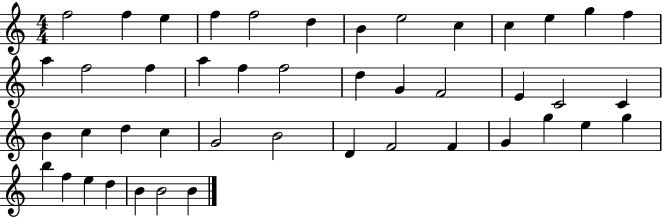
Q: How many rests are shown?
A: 0